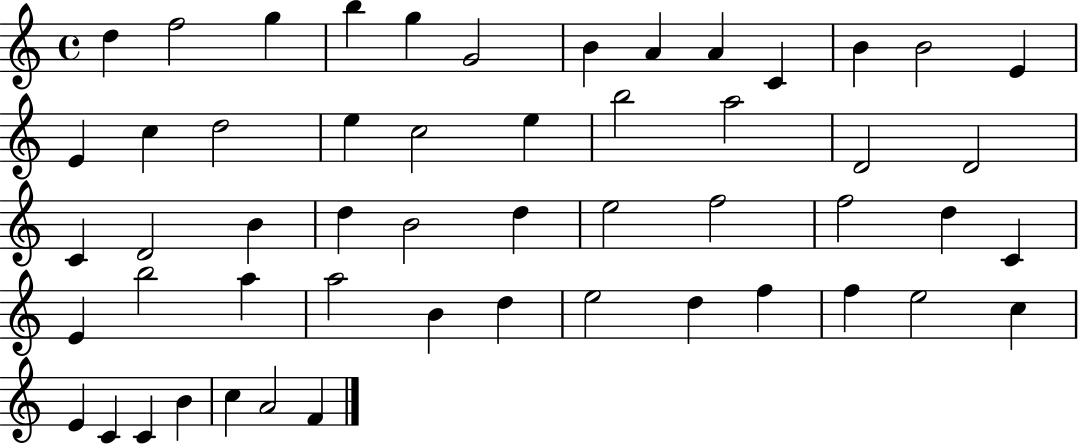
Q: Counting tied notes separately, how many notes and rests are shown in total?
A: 53